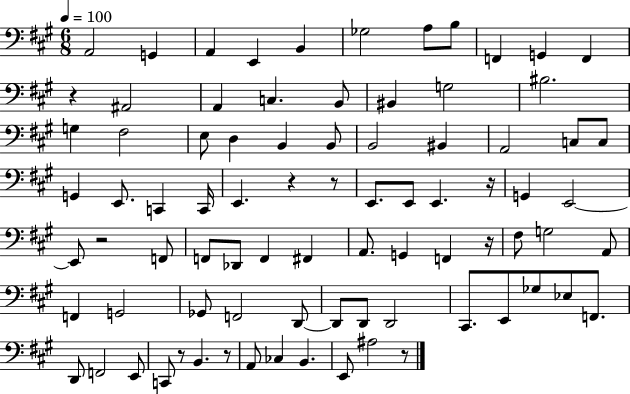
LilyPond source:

{
  \clef bass
  \numericTimeSignature
  \time 6/8
  \key a \major
  \tempo 4 = 100
  a,2 g,4 | a,4 e,4 b,4 | ges2 a8 b8 | f,4 g,4 f,4 | \break r4 ais,2 | a,4 c4. b,8 | bis,4 g2 | bis2. | \break g4 fis2 | e8 d4 b,4 b,8 | b,2 bis,4 | a,2 c8 c8 | \break g,4 e,8. c,4 c,16 | e,4. r4 r8 | e,8. e,8 e,4. r16 | g,4 e,2~ | \break e,8 r2 f,8 | f,8 des,8 f,4 fis,4 | a,8. g,4 f,4 r16 | fis8 g2 a,8 | \break f,4 g,2 | ges,8 f,2 d,8~ | d,8 d,8 d,2 | cis,8. e,8 ges8 ees8 f,8. | \break d,8 f,2 e,8 | c,8 r8 b,4. r8 | a,8 ces4 b,4. | e,8 ais2 r8 | \break \bar "|."
}